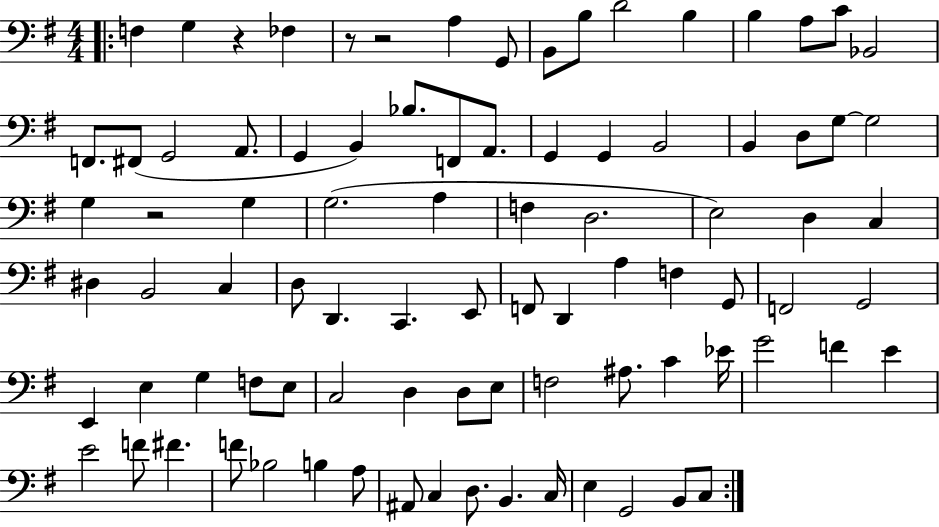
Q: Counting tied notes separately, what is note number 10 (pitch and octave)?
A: B3